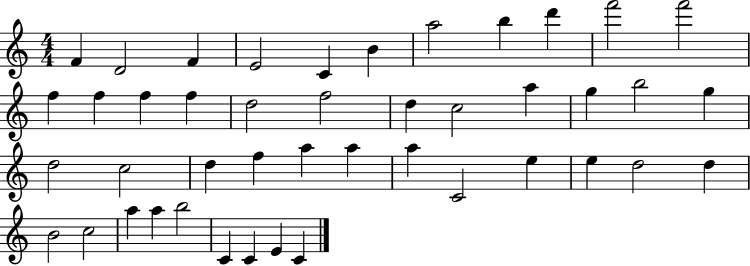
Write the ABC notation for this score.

X:1
T:
M:4/4
L:1/8
K:C
F2 D4 F2 | E4 C2 B2 | a4 b2 d'2 | f'4 f'4 |
f2 f2 f2 f2 | d4 f4 | d2 c4 a2 | g2 b4 g2 |
d4 c4 | d2 f2 a2 a2 | a2 C4 e2 | e2 d4 d2 |
B4 c4 | a2 a2 b4 | C2 C2 E2 C2 |]